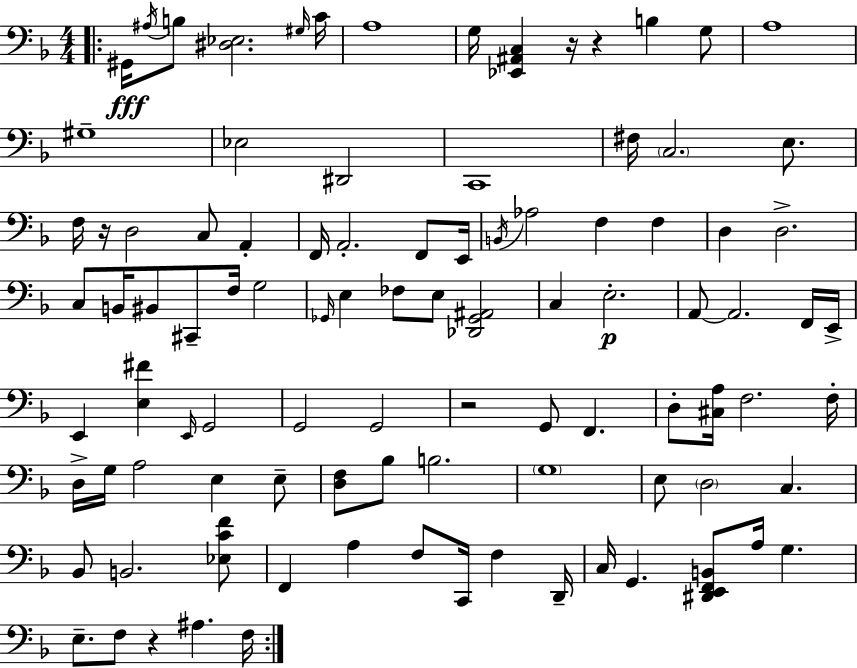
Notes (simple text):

G#2/s {A#3/s} B3/e [D#3,Eb3]/h. {G#3/s} C4/s A3/w G3/s [Eb2,A#2,C3]/q R/s R/q B3/q G3/e A3/w G#3/w Eb3/h D#2/h C2/w F#3/s C3/h. E3/e. F3/s R/s D3/h C3/e A2/q F2/s A2/h. F2/e E2/s {B2/s} Ab3/h F3/q F3/q D3/q D3/h. C3/e B2/s B#2/e C#2/e F3/s G3/h {Gb2/s} E3/q Fb3/e E3/e [Db2,Gb2,A#2]/h C3/q E3/h. A2/e A2/h. F2/s E2/s E2/q [E3,F#4]/q {E2/s} G2/h G2/h G2/h R/h G2/e F2/q. D3/e [C#3,A3]/s F3/h. F3/s D3/s G3/s A3/h E3/q E3/e [D3,F3]/e Bb3/e B3/h. G3/w E3/e D3/h C3/q. Bb2/e B2/h. [Eb3,C4,F4]/e F2/q A3/q F3/e C2/s F3/q D2/s C3/s G2/q. [D#2,E2,F2,B2]/e A3/s G3/q. E3/e. F3/e R/q A#3/q. F3/s